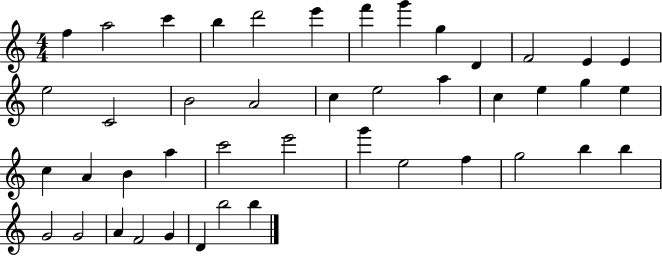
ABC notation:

X:1
T:
M:4/4
L:1/8
K:C
f2 a4 c'2 | b2 d'4 e'2 | f'2 g'2 g2 D2 | F4 E2 E2 |
e4 C4 | B4 A4 | c2 e4 a2 | c2 e2 g2 e2 |
c2 A2 B2 a2 | c'4 e'4 | g'2 e4 f2 | g4 b2 b2 |
G4 G4 | A2 F4 G2 | D2 b4 b2 |]